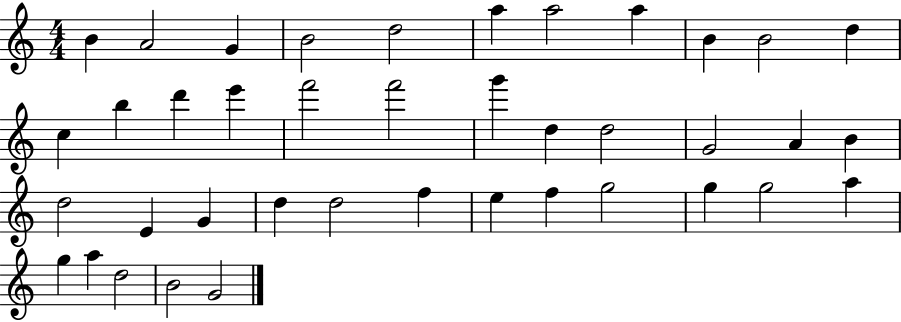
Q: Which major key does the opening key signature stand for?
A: C major